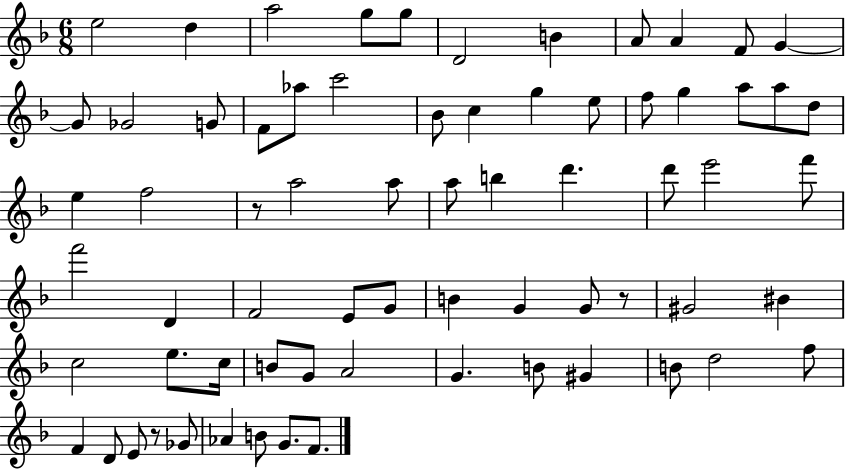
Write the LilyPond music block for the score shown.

{
  \clef treble
  \numericTimeSignature
  \time 6/8
  \key f \major
  e''2 d''4 | a''2 g''8 g''8 | d'2 b'4 | a'8 a'4 f'8 g'4~ | \break g'8 ges'2 g'8 | f'8 aes''8 c'''2 | bes'8 c''4 g''4 e''8 | f''8 g''4 a''8 a''8 d''8 | \break e''4 f''2 | r8 a''2 a''8 | a''8 b''4 d'''4. | d'''8 e'''2 f'''8 | \break f'''2 d'4 | f'2 e'8 g'8 | b'4 g'4 g'8 r8 | gis'2 bis'4 | \break c''2 e''8. c''16 | b'8 g'8 a'2 | g'4. b'8 gis'4 | b'8 d''2 f''8 | \break f'4 d'8 e'8 r8 ges'8 | aes'4 b'8 g'8. f'8. | \bar "|."
}